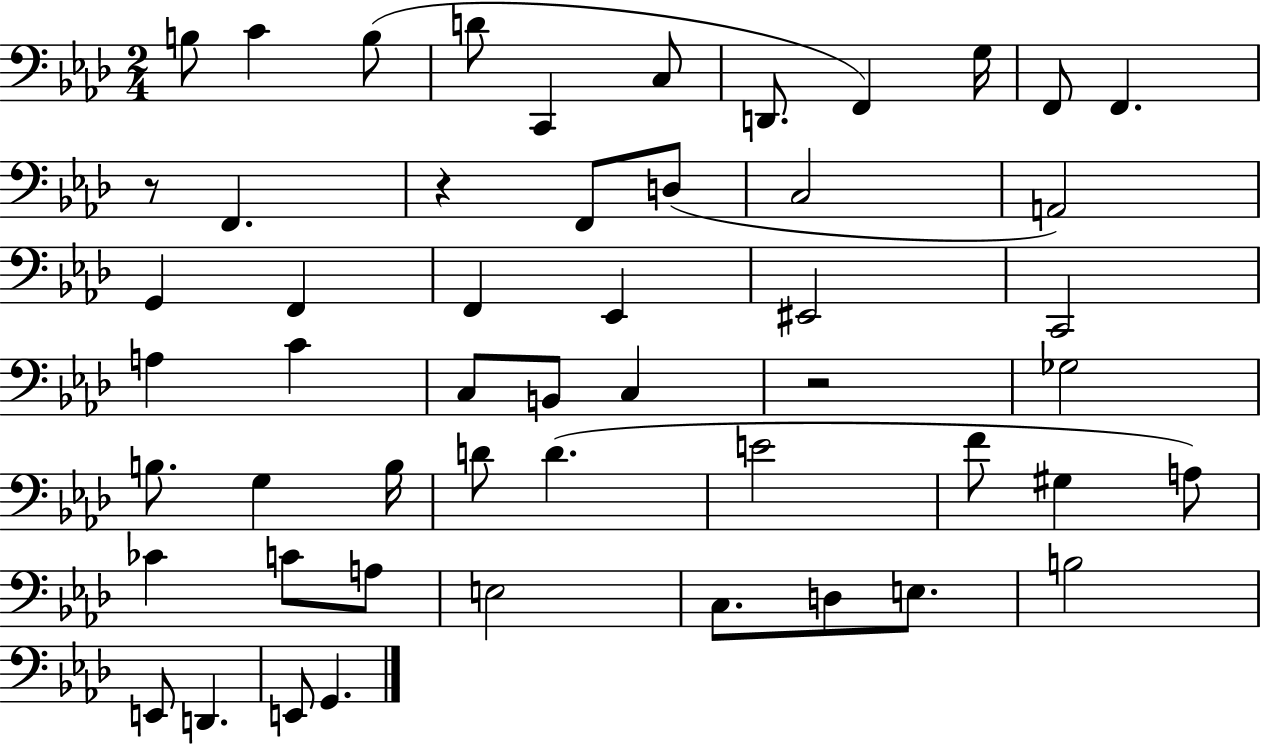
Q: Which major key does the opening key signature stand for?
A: Ab major